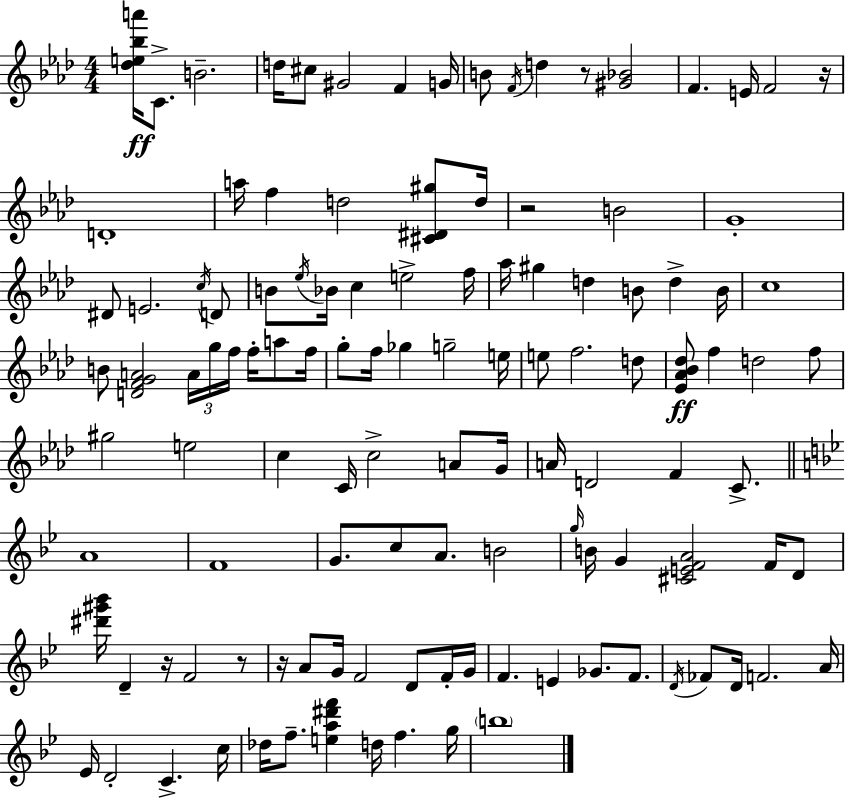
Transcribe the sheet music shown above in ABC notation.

X:1
T:
M:4/4
L:1/8
K:Ab
!ff![d=eb=a']/2 !accent!C3/2 !tenuto!=B6 | =d/2 ^c ^G4 F2 =G/2 | =B {/F/2} =d2 z [^G_B]4 | F3 =E/2 F4 z/2 |
.=D8 | =a/2 f2 =d4 [^C^D^g] =d/2 | z4 =B4 | .G8 |
^D =E6 {/c/2} =D | =B {/e/2} _B/2 c2 !accent!=e4 f/2 | a/2 ^g2 =d2 =B !accent!=d2 =B/2 | c8 |
=B [=DFG=A]4 (3=A/2 g/2 f/2 .f/2 =a f/2 | .g f/2 _g2 !tenuto!=g4 =e/2 | =e f6 =d | !ff![EABd] f2 =d4 f |
^g4 =e4 | c2 C/2 !accent!c4 =A G/2 | =A/2 =D4 F2 !accent!C3/2 ||
K:Gm
A8 | F8 | G3/2 c A3/2 =B4 | {g/2} =B/2 G2 [^C=EFA]4 F/2 D |
[^d'^g'b']/2 !tenuto!=D2 z/2 F4 z | z/2 A G/2 F4 D .F/2 G/2 | F3 =E2 _G3/2 F3/2 | {/D/2} _F D/2 =F6 A/2 |
E/2 .D4 !accent!C3 c/2 | _d/2 !tenuto!f3/2 [=ea^d'f']2 =d/2 f3 g/2 | =b8 |]